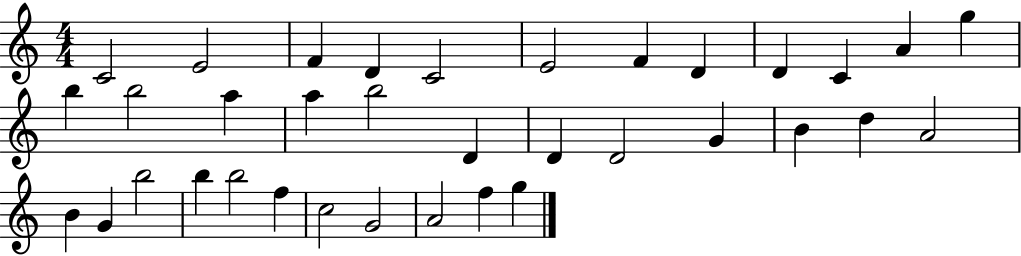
{
  \clef treble
  \numericTimeSignature
  \time 4/4
  \key c \major
  c'2 e'2 | f'4 d'4 c'2 | e'2 f'4 d'4 | d'4 c'4 a'4 g''4 | \break b''4 b''2 a''4 | a''4 b''2 d'4 | d'4 d'2 g'4 | b'4 d''4 a'2 | \break b'4 g'4 b''2 | b''4 b''2 f''4 | c''2 g'2 | a'2 f''4 g''4 | \break \bar "|."
}